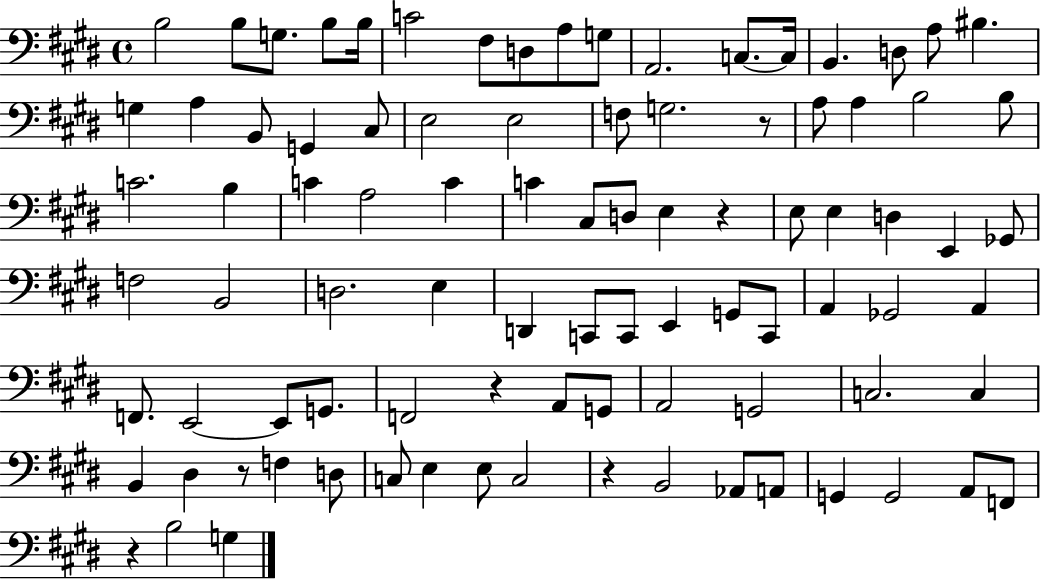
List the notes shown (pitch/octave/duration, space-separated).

B3/h B3/e G3/e. B3/e B3/s C4/h F#3/e D3/e A3/e G3/e A2/h. C3/e. C3/s B2/q. D3/e A3/e B#3/q. G3/q A3/q B2/e G2/q C#3/e E3/h E3/h F3/e G3/h. R/e A3/e A3/q B3/h B3/e C4/h. B3/q C4/q A3/h C4/q C4/q C#3/e D3/e E3/q R/q E3/e E3/q D3/q E2/q Gb2/e F3/h B2/h D3/h. E3/q D2/q C2/e C2/e E2/q G2/e C2/e A2/q Gb2/h A2/q F2/e. E2/h E2/e G2/e. F2/h R/q A2/e G2/e A2/h G2/h C3/h. C3/q B2/q D#3/q R/e F3/q D3/e C3/e E3/q E3/e C3/h R/q B2/h Ab2/e A2/e G2/q G2/h A2/e F2/e R/q B3/h G3/q